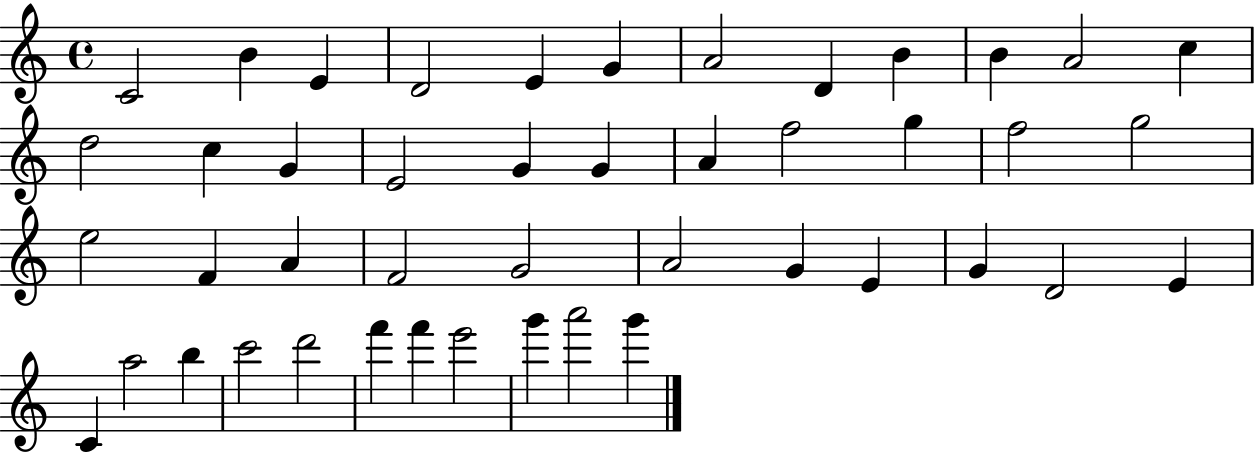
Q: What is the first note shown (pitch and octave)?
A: C4